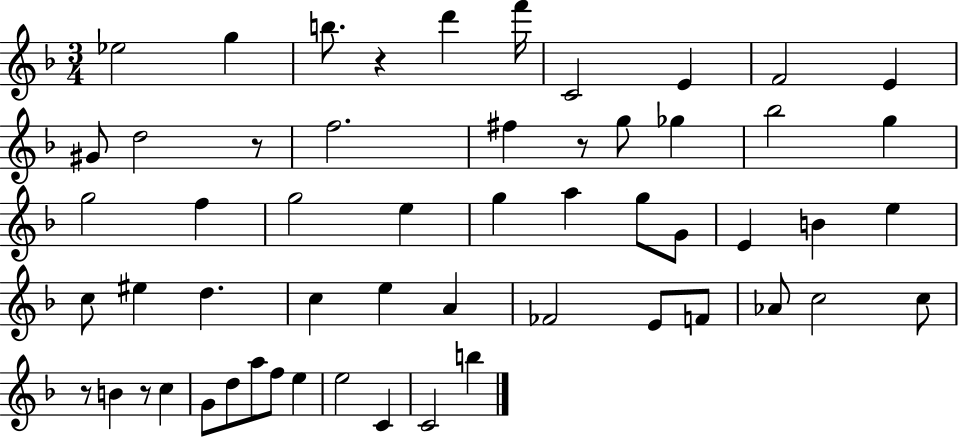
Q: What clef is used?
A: treble